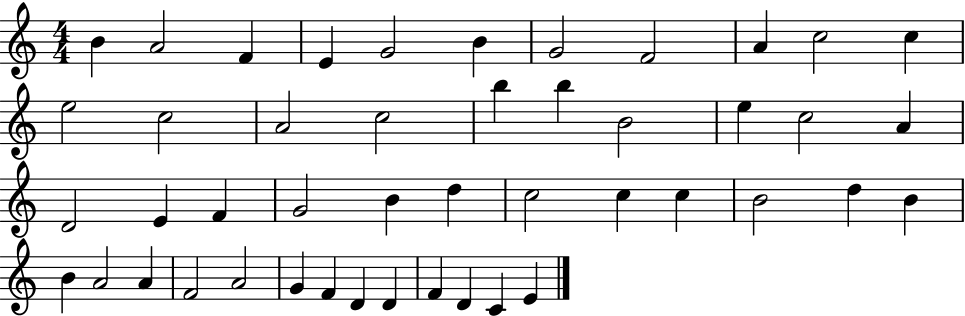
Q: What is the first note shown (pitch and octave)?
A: B4